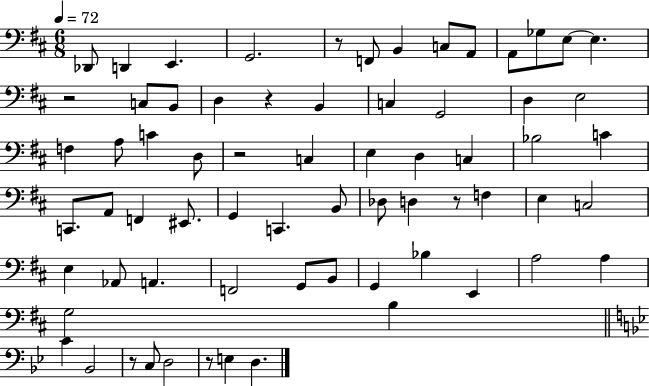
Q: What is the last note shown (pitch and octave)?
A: D3